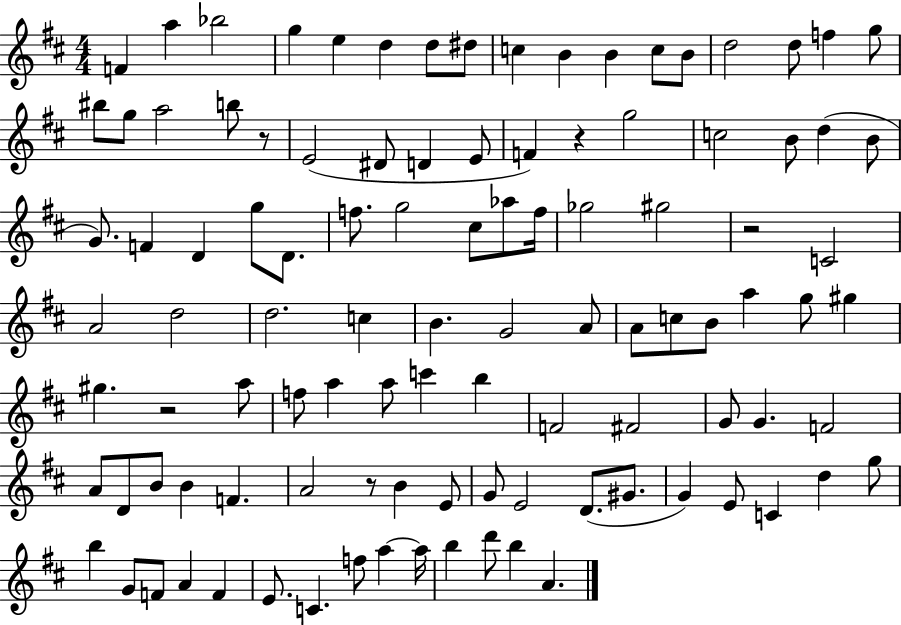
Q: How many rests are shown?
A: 5